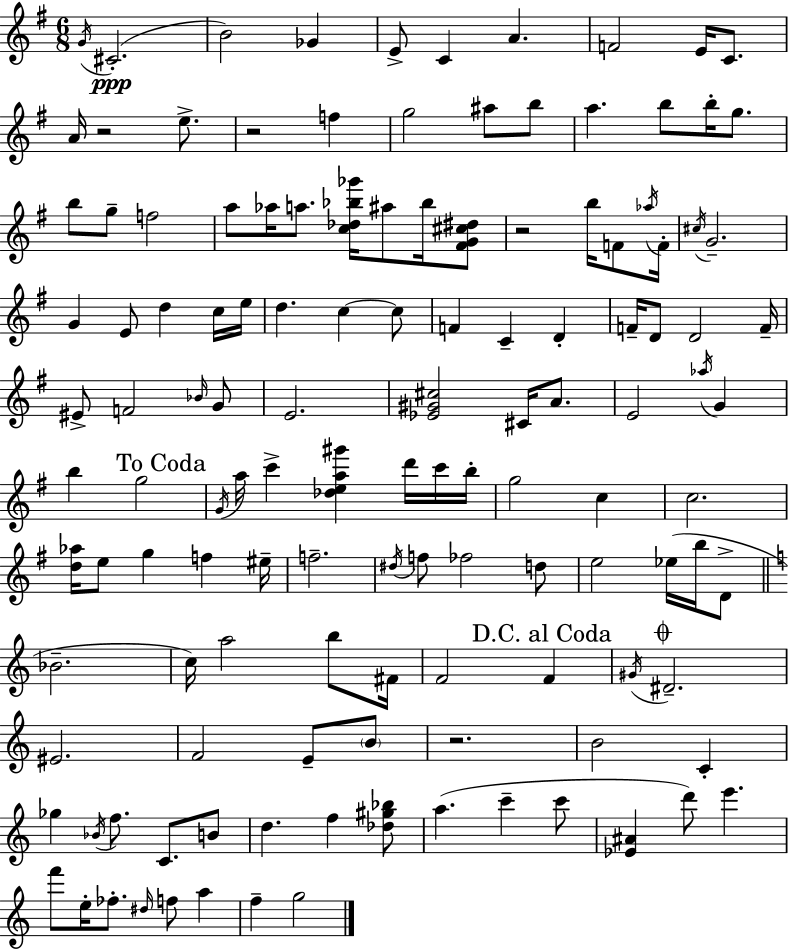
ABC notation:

X:1
T:
M:6/8
L:1/8
K:G
{/G/2} (!ppp!.^C6 | B4) _G2 | !accent!E C2 A3 | =F4 E/2 C3/2 |
A/2 z4 !accent!e3/2 | z4 =f2 | g4 ^a b | a3 b .b/2 g3/2 |
b !tenuto!g =f4 | a _a/2 =a3/2 [c_d_b_g']/2 ^a _b/2 [F=G^c^d] | z4 b/2 =F {/_a/2} .=F/2 | {/^c/2} !tenuto!G6 |
G2 E d2 c/2 e/2 | d3 c2- c | =F2 !tenuto!C2 .D2 | !tenuto!=F/2 D D4 !tenuto!=F/2 |
!accent!^E =F4 {_B/2} G | E6 | [_E^G^c]4 ^C/2 A3/2 | E4 {/_a/2} G2 |
b2 g4 "^To Coda"| {/G/2} a/2 !accent!c'2 [_dea^g']2 =d'/2 c'/2 .b/2 | g4 c2 | c6 |
[d_a]/2 e g2 =f2 !tenuto!^e/2 | !tenuto!=f6 | {/^d/2} =f _f4 =d | e4 (_e/2 b/2 !accent!D ||
K:C
!tenuto!_B6 | c/2) a4 b ^F/2 | F4 F2 "^D.C. al Coda"| {/^G/2} !coda!!tenuto!^D6 |
^E6 | F4 !tenuto!E B | z6 | B4 .C2 |
_g2 {/_B/2} f3/2 C3/2 =B | d3 f2 [_d^g_b] | (a3 !tenuto!c'2 c' | [_E^A]2 d') =e'3 |
f' .e/2 ._f3/2 {^d/2} =f a2 | !tenuto!f2 g4 |]